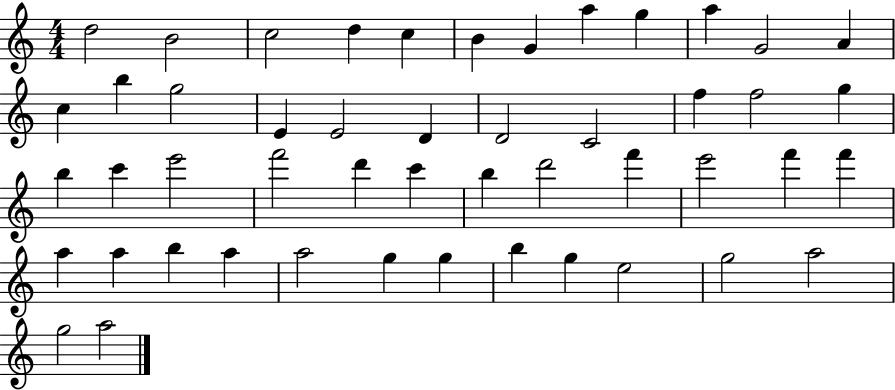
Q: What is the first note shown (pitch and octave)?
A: D5